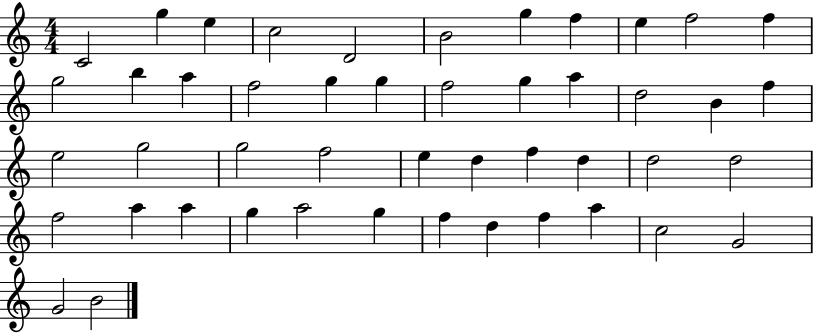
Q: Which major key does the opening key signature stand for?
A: C major